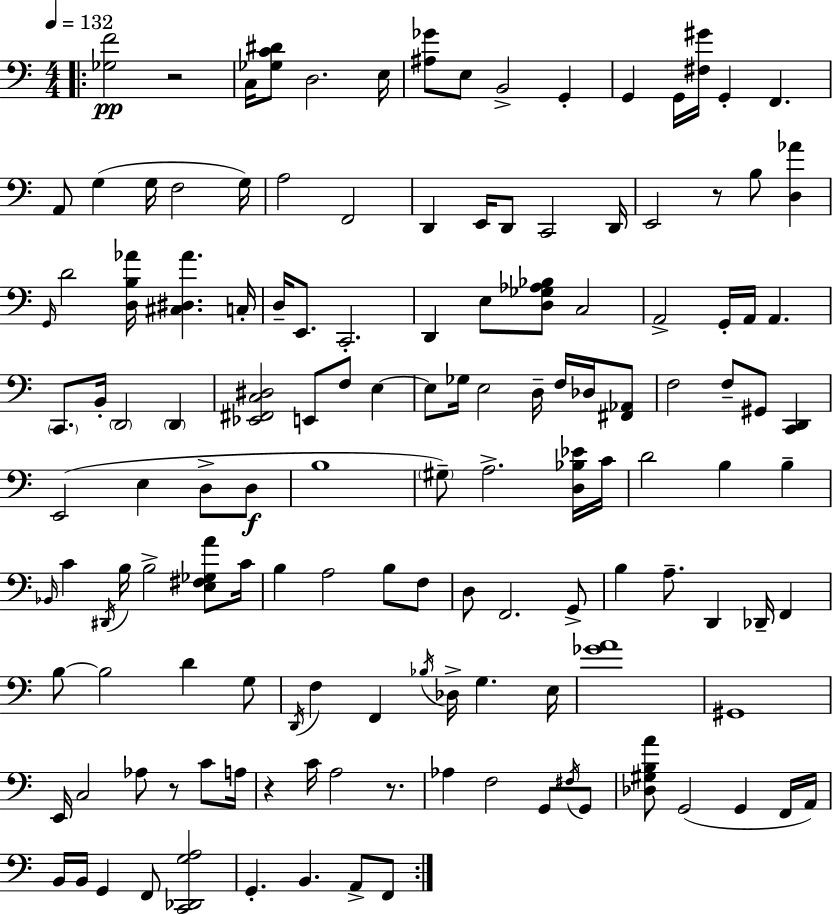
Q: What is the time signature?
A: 4/4